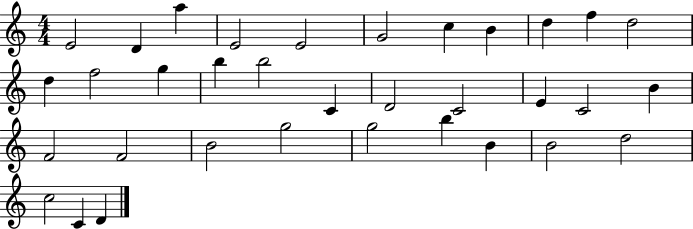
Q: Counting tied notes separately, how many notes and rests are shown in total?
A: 34